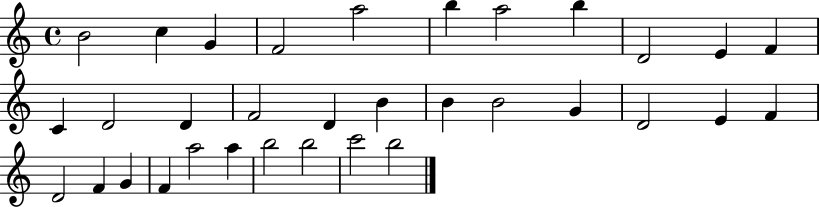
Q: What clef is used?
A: treble